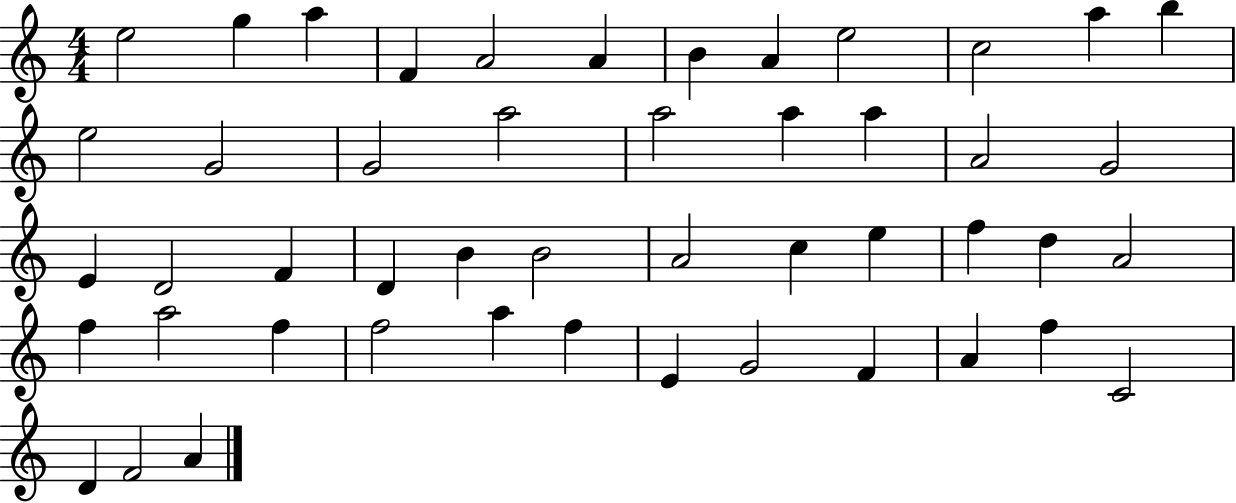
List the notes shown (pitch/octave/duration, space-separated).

E5/h G5/q A5/q F4/q A4/h A4/q B4/q A4/q E5/h C5/h A5/q B5/q E5/h G4/h G4/h A5/h A5/h A5/q A5/q A4/h G4/h E4/q D4/h F4/q D4/q B4/q B4/h A4/h C5/q E5/q F5/q D5/q A4/h F5/q A5/h F5/q F5/h A5/q F5/q E4/q G4/h F4/q A4/q F5/q C4/h D4/q F4/h A4/q